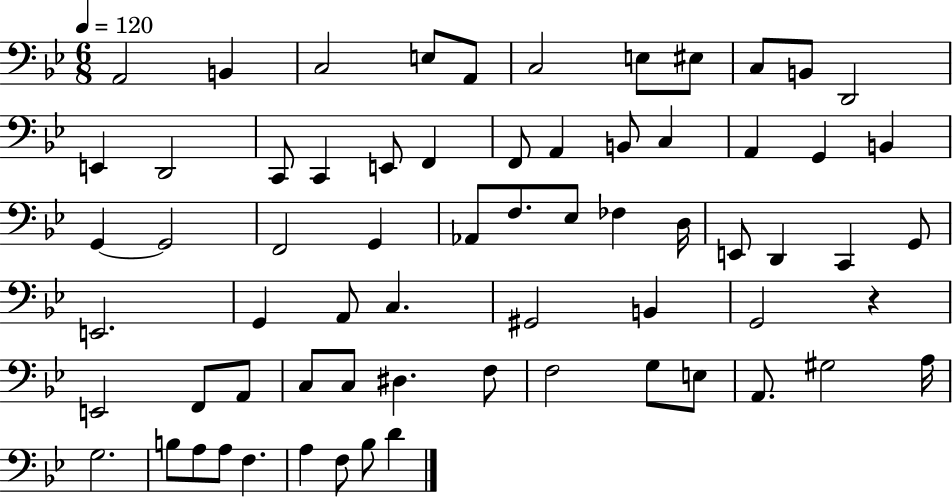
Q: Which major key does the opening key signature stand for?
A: Bb major